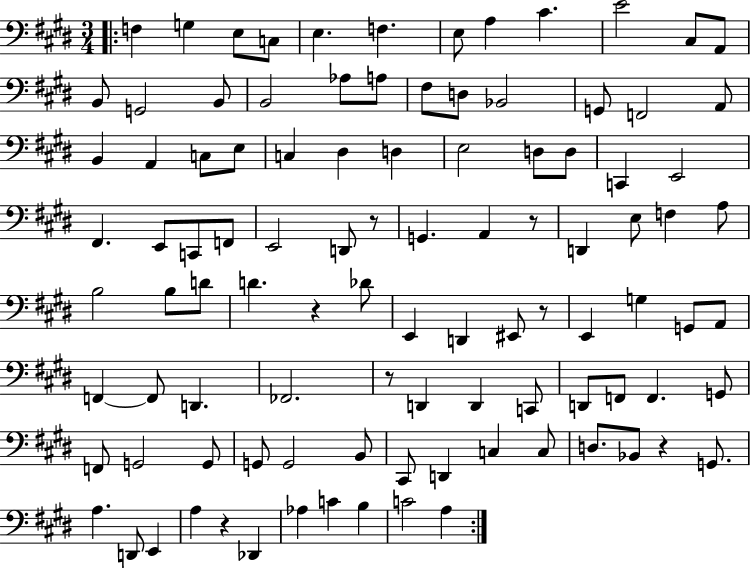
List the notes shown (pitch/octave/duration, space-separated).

F3/q G3/q E3/e C3/e E3/q. F3/q. E3/e A3/q C#4/q. E4/h C#3/e A2/e B2/e G2/h B2/e B2/h Ab3/e A3/e F#3/e D3/e Bb2/h G2/e F2/h A2/e B2/q A2/q C3/e E3/e C3/q D#3/q D3/q E3/h D3/e D3/e C2/q E2/h F#2/q. E2/e C2/e F2/e E2/h D2/e R/e G2/q. A2/q R/e D2/q E3/e F3/q A3/e B3/h B3/e D4/e D4/q. R/q Db4/e E2/q D2/q E#2/e R/e E2/q G3/q G2/e A2/e F2/q F2/e D2/q. Fb2/h. R/e D2/q D2/q C2/e D2/e F2/e F2/q. G2/e F2/e G2/h G2/e G2/e G2/h B2/e C#2/e D2/q C3/q C3/e D3/e. Bb2/e R/q G2/e. A3/q. D2/e E2/q A3/q R/q Db2/q Ab3/q C4/q B3/q C4/h A3/q